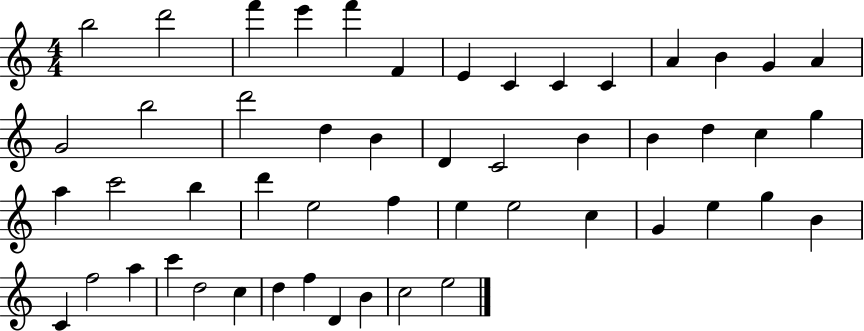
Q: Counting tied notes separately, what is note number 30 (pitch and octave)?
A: D6